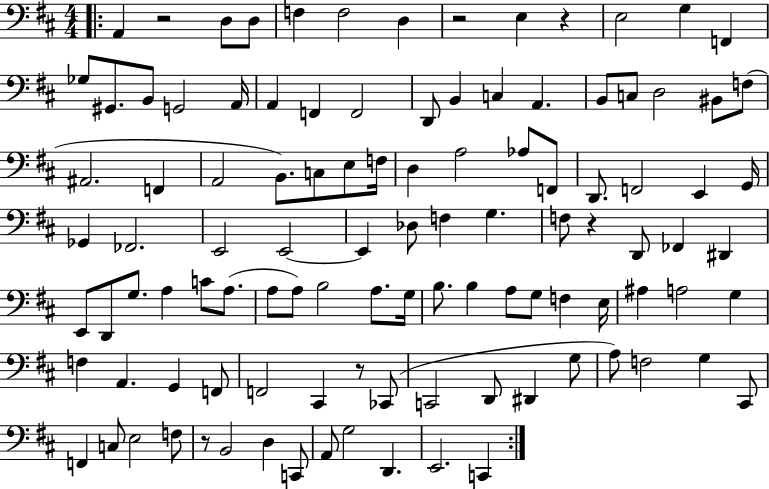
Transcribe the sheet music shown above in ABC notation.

X:1
T:
M:4/4
L:1/8
K:D clef=bass
|: A,,2 z4 D, D, | =F,2 =F,4 D,2 | z4 E,2 z2 | E,4 G,2 =F,,2 |
_G, ^G,,3/2 B,, =G,,4 A,,/2 | A,,2 =F,,2 =F,,4 | D,, B,,2 =C,2 A,,3 | B,, =C, D,4 ^B,, (=F, |
^A,,6 =F,,2 | A,,4 B,,3/2) =C, E, =F,/2 | D,2 A,4 _A, =F,, | D,,3/2 =F,,4 E,,2 G,,/2 |
_G,,2 _F,,6 | E,,4 E,,4- | E,,2 _D, =F,2 G,3 | =F, z2 D,, _F,,2 ^D,,2 |
E,, D,, G,3/2 A,2 =C (A,3/2 | A, A,) B,4 A,3/2 G,/2 | B,3/2 B,2 A, G, =F,2 E,/2 | ^A,2 =A,4 G,2 |
=F,2 A,,3 G,,2 =F,, | =F,,4 C,,2 z (_C,, | =C,,4 D,, ^D,,2 G, | A,) =F,4 G,2 C,, |
=F,,2 =C, E,4 =F, | z B,,4 D,2 =C,, | A,, G,4 D,,3 | E,,6 =C,,2 :|